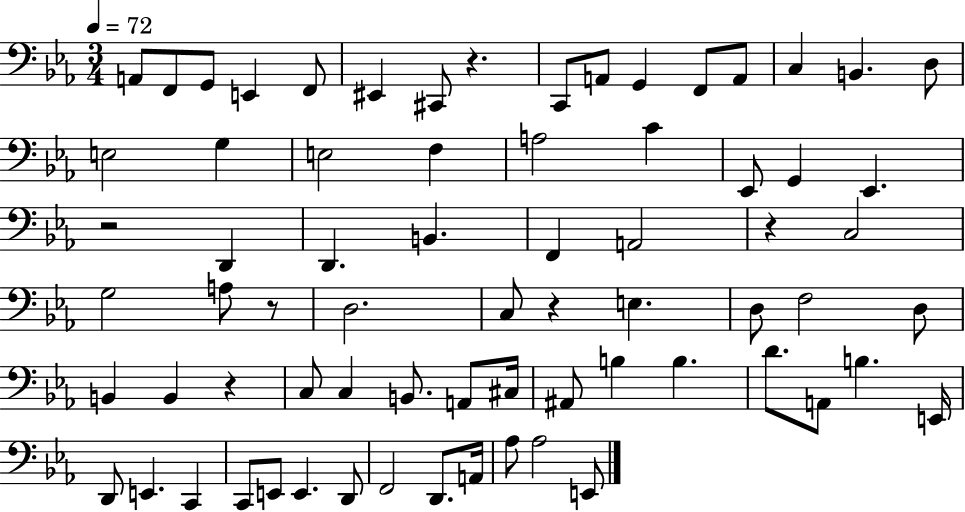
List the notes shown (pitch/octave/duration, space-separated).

A2/e F2/e G2/e E2/q F2/e E#2/q C#2/e R/q. C2/e A2/e G2/q F2/e A2/e C3/q B2/q. D3/e E3/h G3/q E3/h F3/q A3/h C4/q Eb2/e G2/q Eb2/q. R/h D2/q D2/q. B2/q. F2/q A2/h R/q C3/h G3/h A3/e R/e D3/h. C3/e R/q E3/q. D3/e F3/h D3/e B2/q B2/q R/q C3/e C3/q B2/e. A2/e C#3/s A#2/e B3/q B3/q. D4/e. A2/e B3/q. E2/s D2/e E2/q. C2/q C2/e E2/e E2/q. D2/e F2/h D2/e. A2/s Ab3/e Ab3/h E2/e